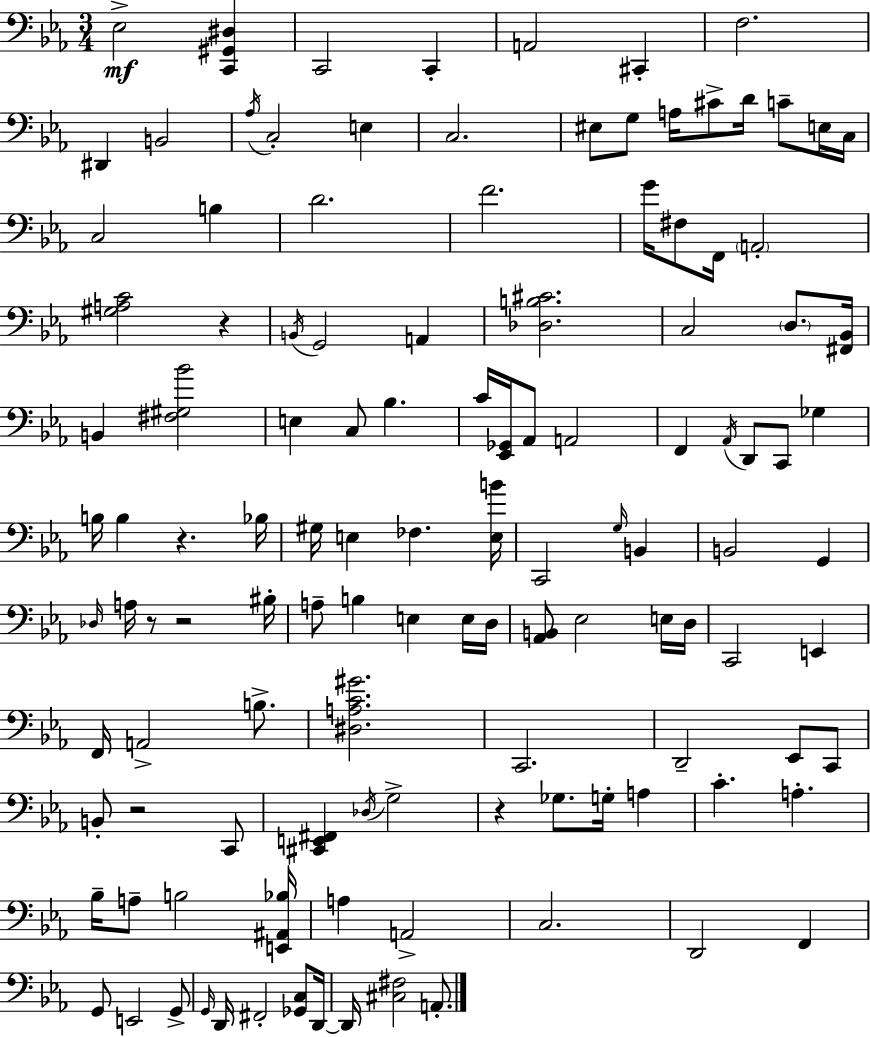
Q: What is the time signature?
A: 3/4